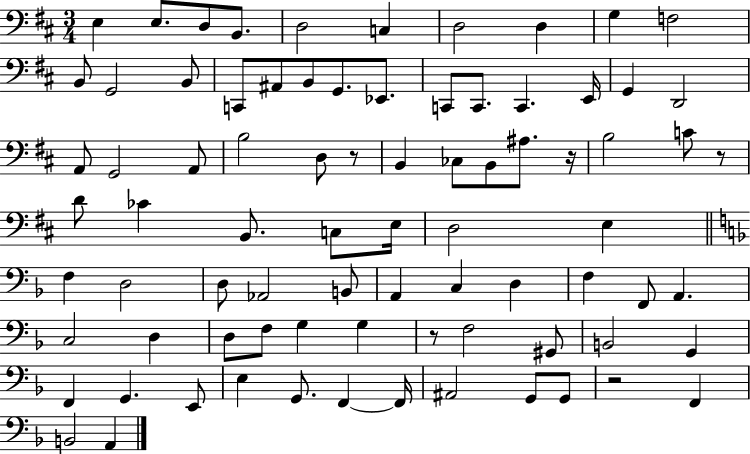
X:1
T:
M:3/4
L:1/8
K:D clef=bass
E,2 E,3/2 D, B,,3/2 | D,4 =C,2 | D,4 D,2 | G,2 =F,4 |
B,, G,,4 B,, | =C,, ^A,, B,, G,,3/2 _E,,3/2 | =C,, =C,,3/2 =C,,3 E,,/2 | G,,2 D,,4 |
A,, G,,4 A,, | B,4 D, z | B,,2 _C, B,, ^A,3/2 z/2 | B,4 =C z |
D _C2 B,,3/2 =C, E,/2 | D,4 E,2 ||
K:F clef=bass
F,2 D,4 | D, _A,,4 =B,, | A,,2 C,2 D,2 | F,2 F,, A,,3 |
C,4 D,2 | D, F, G,2 G,2 | z F,4 ^G,, | =B,,4 G,,2 |
F,,2 G,,3 E,, | E,2 G,,3/2 F,,2- F,,/2 | ^A,,4 G,, G,, | z4 F,,2 |
=B,,4 A,,2 |]